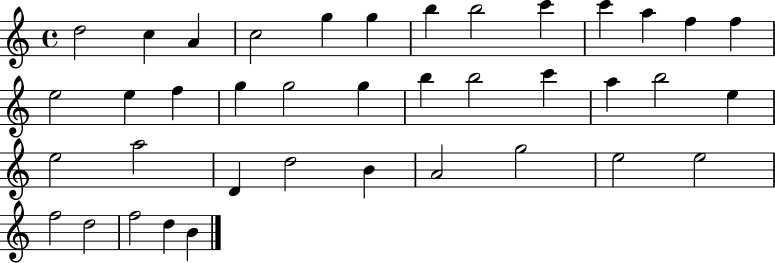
D5/h C5/q A4/q C5/h G5/q G5/q B5/q B5/h C6/q C6/q A5/q F5/q F5/q E5/h E5/q F5/q G5/q G5/h G5/q B5/q B5/h C6/q A5/q B5/h E5/q E5/h A5/h D4/q D5/h B4/q A4/h G5/h E5/h E5/h F5/h D5/h F5/h D5/q B4/q